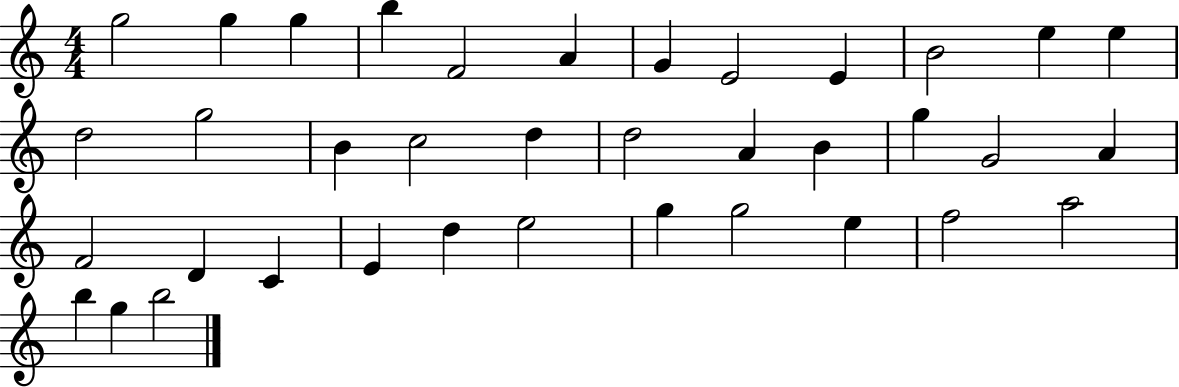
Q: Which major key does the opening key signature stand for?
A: C major